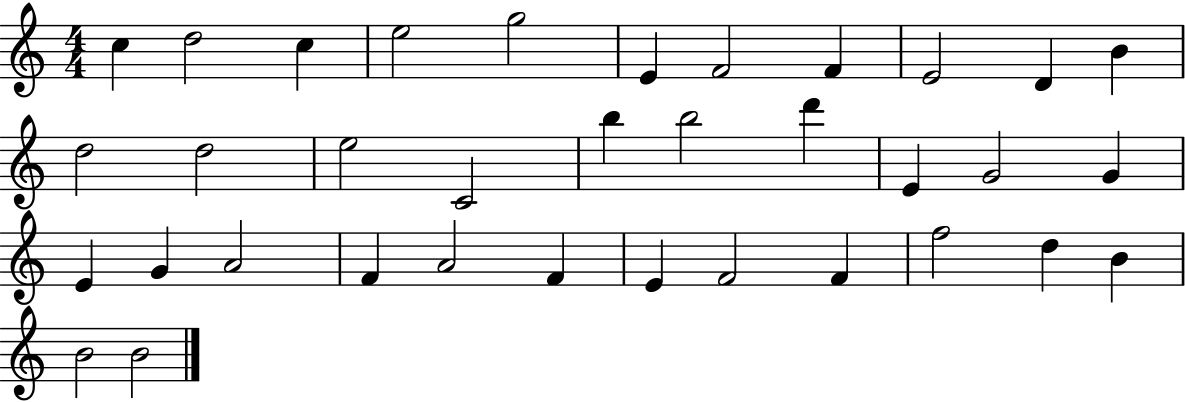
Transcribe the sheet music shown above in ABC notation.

X:1
T:
M:4/4
L:1/8
K:C
c2 d4 c2 | e4 g4 | E2 F4 F2 | E4 D2 B2 |
d4 d4 | e4 C4 | b2 b4 d'2 | E2 G4 G2 |
E2 G2 A4 | F2 A4 F2 | E2 F4 F2 | f4 d2 B2 |
B4 B4 |]